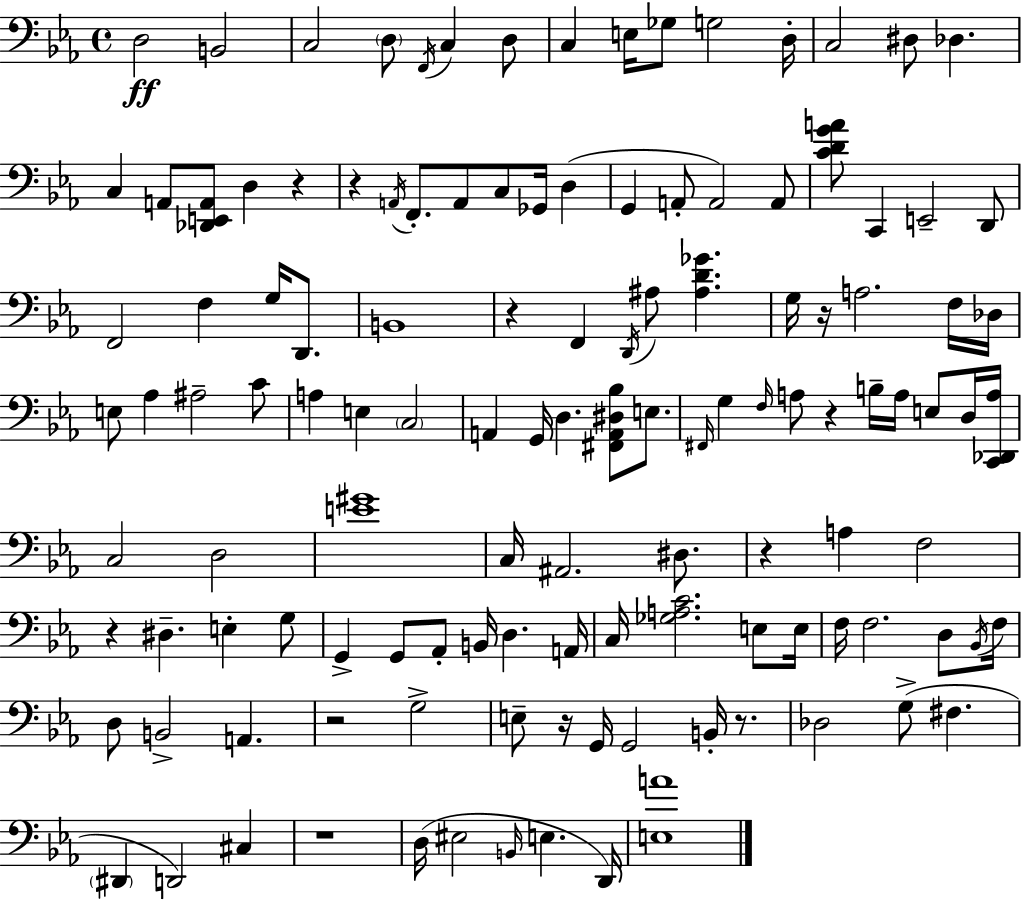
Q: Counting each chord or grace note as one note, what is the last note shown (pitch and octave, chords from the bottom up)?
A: [E3,A4]